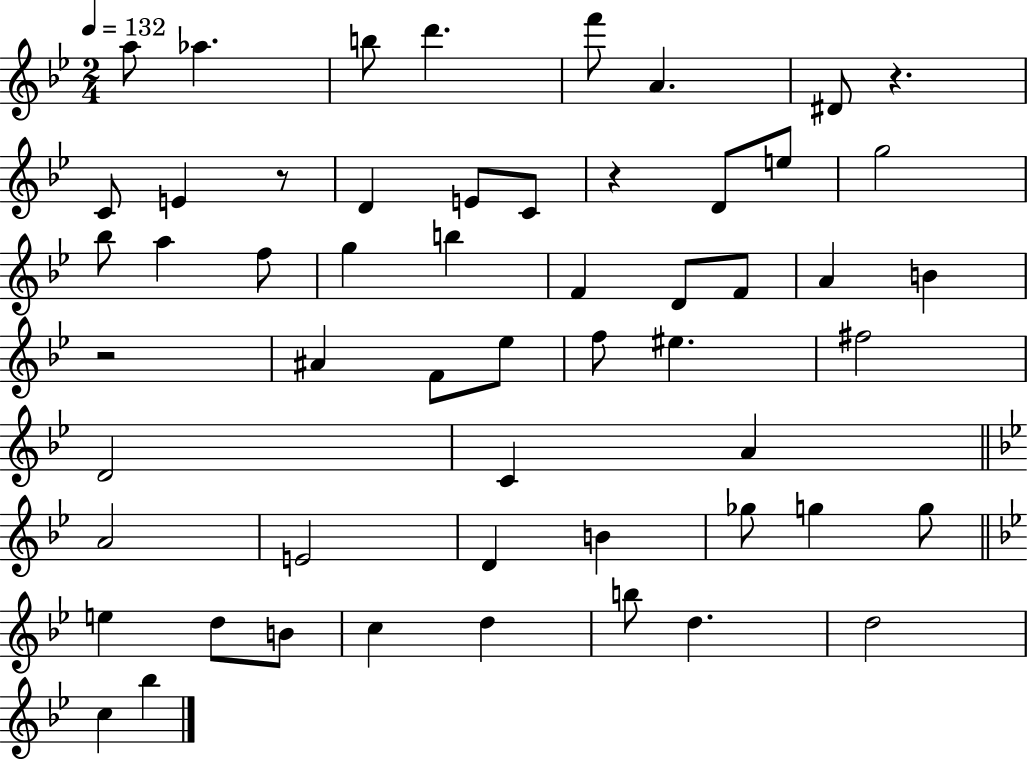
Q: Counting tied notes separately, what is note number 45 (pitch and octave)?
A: C5